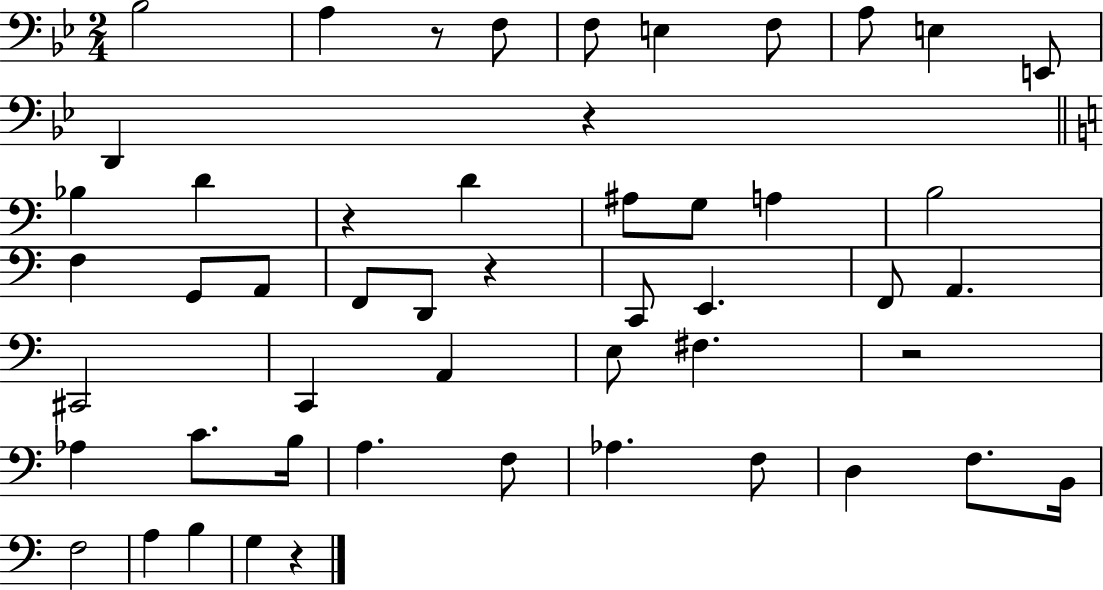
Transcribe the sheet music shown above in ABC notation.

X:1
T:
M:2/4
L:1/8
K:Bb clef=bass
B,4 | A,2 z F, | F, =E,2 F, | A, =E,2 =E,, |
D,,2 z2 ||
K:C clef=bass
_B,2 D2 | z2 D2 | ^A, G, =A,2 | B,4 |
F,2 G,, A,, | F,, D,, z2 | C,, E,,3 | F,, A,,3 |
^C,,4 | C,,2 A,,2 | E, ^F,3 | z4 |
_A,2 C3/2 B,/2 | A,3 F, | _A,3 F, | D,2 F,3/2 B,,/2 |
F,4 | A,2 B,2 | G,2 z2 |]